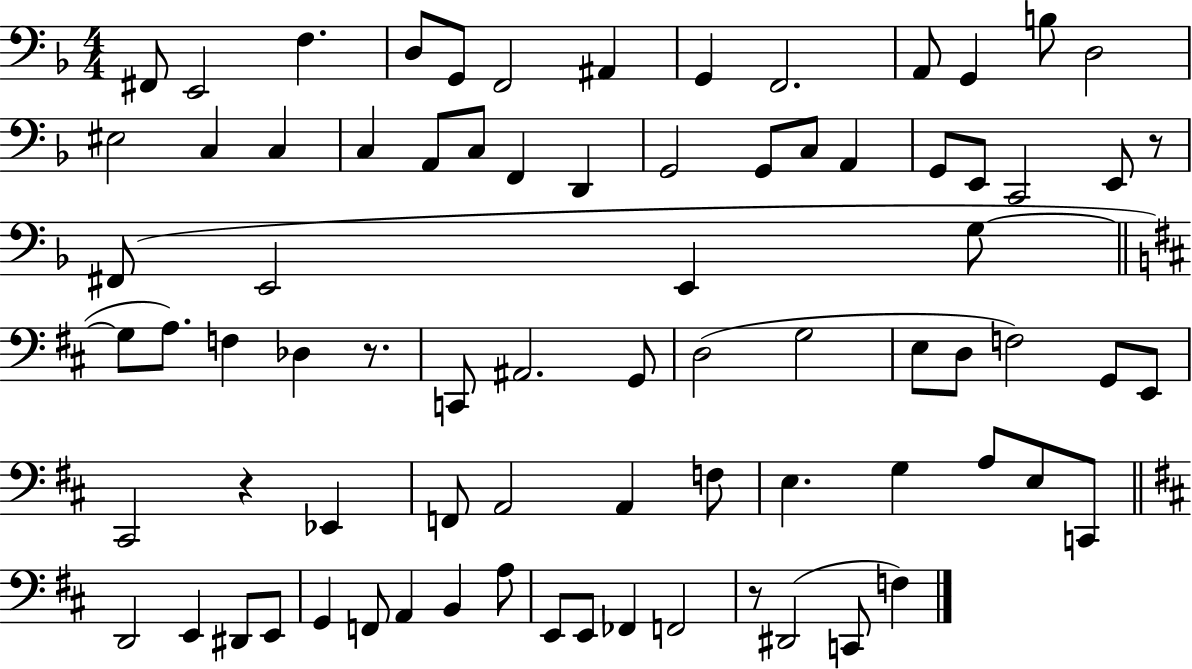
X:1
T:
M:4/4
L:1/8
K:F clef=bass
^F,, E,,4 =F,3 | D, G,, F,,4 ^A,,2 | G,,2 F,,6 | A,, G,,2 =B, D,4 |
^E,4 C,2 C,2 | C,2 A,, C, F,,2 D,,2 | G,,4 G,, C, A,,2 | G,, E,, C,,4 E,, z |
(^F,, E,,4 E,,2 G,- ||
K:Bm clef=bass
G, A,3/2) =F,2 _D,2 z3/2 | =C,, ^A,,6 G,, | (D,4 G,4 | E, D, =F,4) G,, E,, |
C,,4 z2 _E,,2 | =F,, A,,4 A,,2 =F, | E,3 G,2 A, E, =C,, ||
K:D clef=bass
D,,4 E,,2 ^D,, E,, | G,,2 =F,, A,,2 B,,2 A, | E,, E,, _F,,2 =F,,4 | z (^D,,4 =C,, =F,2) |]